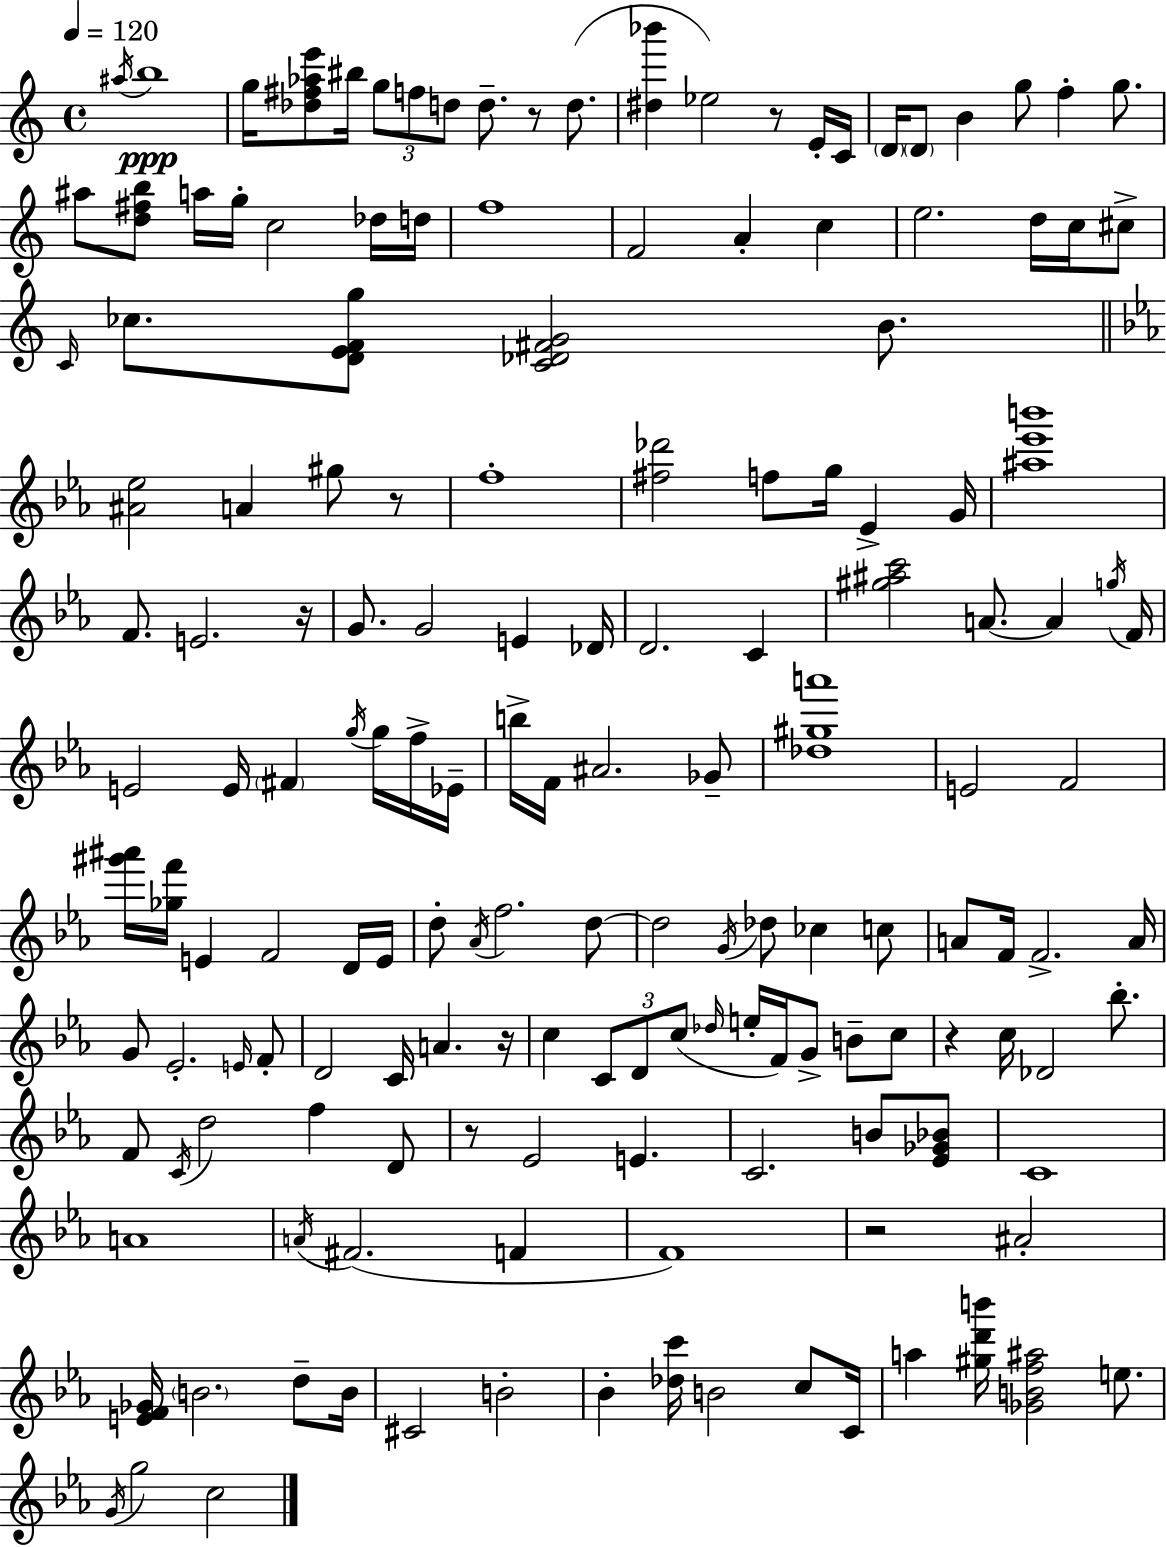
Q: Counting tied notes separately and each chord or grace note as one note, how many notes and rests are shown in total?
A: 159